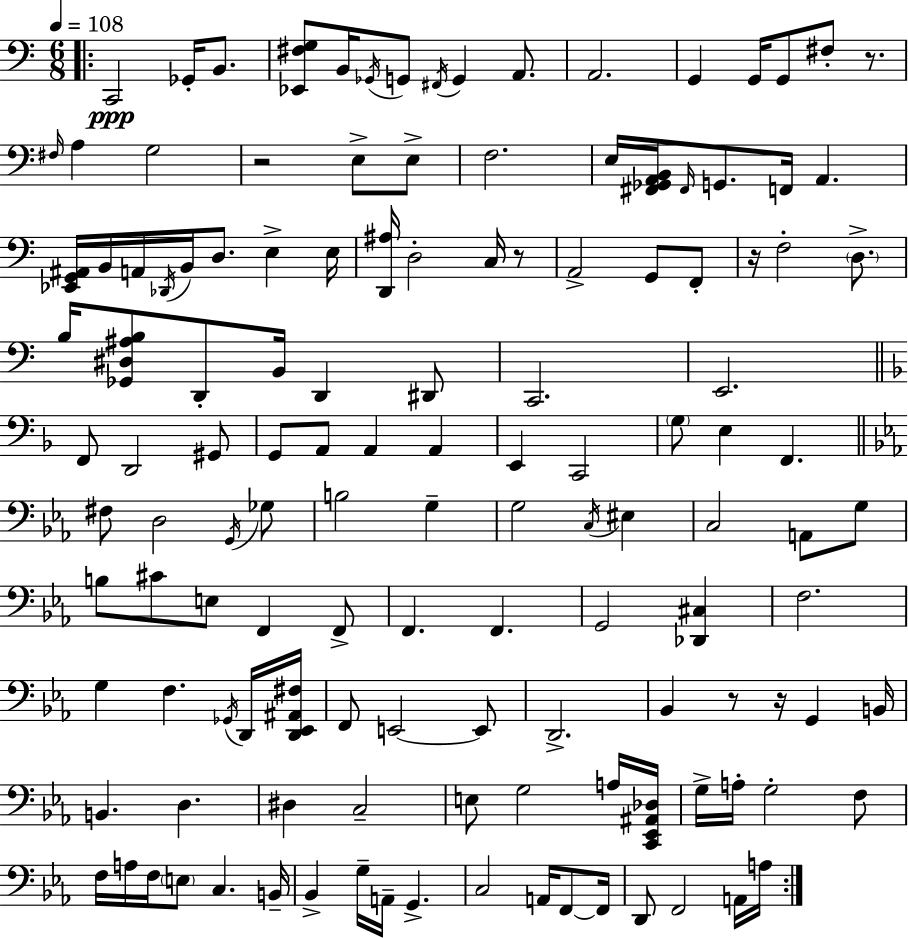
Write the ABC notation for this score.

X:1
T:
M:6/8
L:1/8
Q:1/4=108
K:Am clef=bass
|: !ppp!C,,4 ._G,,/2 B,,3/2 | [_E,,^F,G,] B,,/2 {/_G,,/2} =G,, {/^F,,/2} =G,,2 A,,3/2 | A,,6 | G,,2 G,,/2 G,, .^F, z3/2 |
{^F,/2} A,2 G,4 | z4 !accent!E, !accent!E, | F,6 | E,/2 [^F,,_G,,A,,B,,]/2 {^F,,/2} =G,,3/2 =F,,/2 A,,3 |
[_E,,G,,^A,,]/2 B,,/2 =A,,/2 {/_D,,/2} B,,/2 =D,3/2 !accent!=E,2 =E,/2 | [D,,^A,]/2 .D,4 C,/2 z | !accent!A,,4 G,, .F,, | z/2 .F,4 !accent!D,3/2 |
B,/2 [_G,,^D,^A,B,] .=D,, B,,/2 =D,,2 ^D,, | C,,6 | E,,6 ||
K:Dm clef=bass
F,, D,,4 ^G,, | G,, A,, A,,2 A,,2 | E,,2 C,,4 | G, E,2 F,,3 ||
K:Eb clef=bass
^F, D,4 {/G,,/2} _G, | =B,4 !tenuto!G,2 | G,4 {/C,/2} ^E,2 | C,4 =A,, G, |
=B, ^C =E, F,,2 !accent!F,, | F,,3 F,,3 | G,,4 [_D,,^C,]2 | F,6 |
G,2 F,3 {/_G,,/2} D,,/2 [D,,E,,^A,,^F,]/2 | F,, =E,,4- =E,, | !accent!D,,6 | B,,2 z z/2 G,,2 =B,,/2 |
=B,,3 D,3 | ^D,2 !tenuto!C,4 | =E, G,4 =A,/2 [C,,_E,,^A,,_D,]/2 | !accent!G,/2 .=A,/2 .G,4 F, |
F,/2 =A,/2 F,/2 =E, C,3 !tenuto!=B,,/2 | !accent!B,,2 !tenuto!G,/2 !tenuto!=A,,/2 !accent!G,,3 | C,4 =A,,/2 F,,- F,,/2 | D,, F,,4 =A,,/2 =A,/2 :|